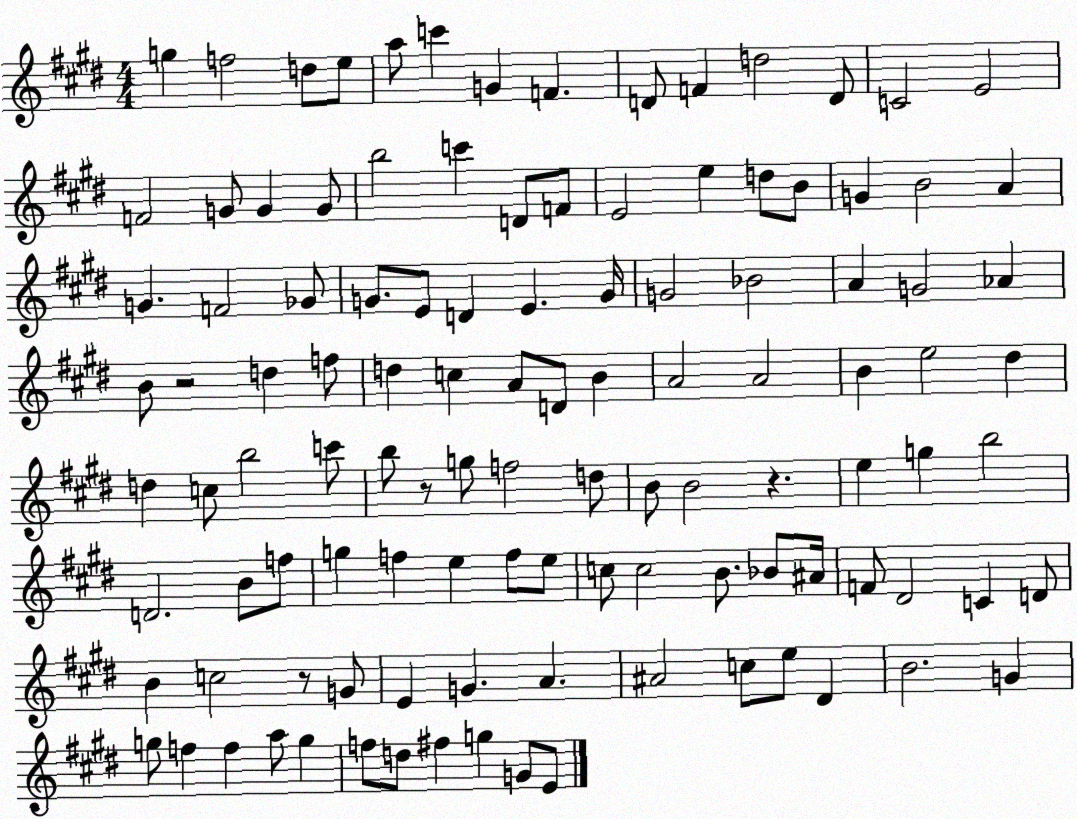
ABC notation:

X:1
T:
M:4/4
L:1/8
K:E
=g2 =f4 =d e | a =c'2 =G2 =F3 | =D =F2 =d4 =D | =C4 E4 |
=F4 =G =G2 =G | b4 =c'2 =D =F | E4 e2 =d B | =G2 B4 A2 |
=G3 =F4 _G | =G3/2 E =D2 E3 =G/2 | =G4 _B4 | A2 =G4 _A2 |
B z4 =d2 =f | =d2 =c2 A =D B2 | A4 A4 | B2 e4 d2 |
=d2 =c b4 =c' | b z =g =f4 =d | B B4 z3 | e2 =g2 b4 |
=D6 B =f | =g2 =f2 e2 =f e | =c =c4 B3/2 _B ^A/2 | =F D4 =C2 =D |
B2 =c4 z =G | E2 =G3 A3 | ^A4 =c e D2 | B6 =G2 |
=g =f2 =f2 a =g2 | =f =d ^f2 =g2 =G E |]